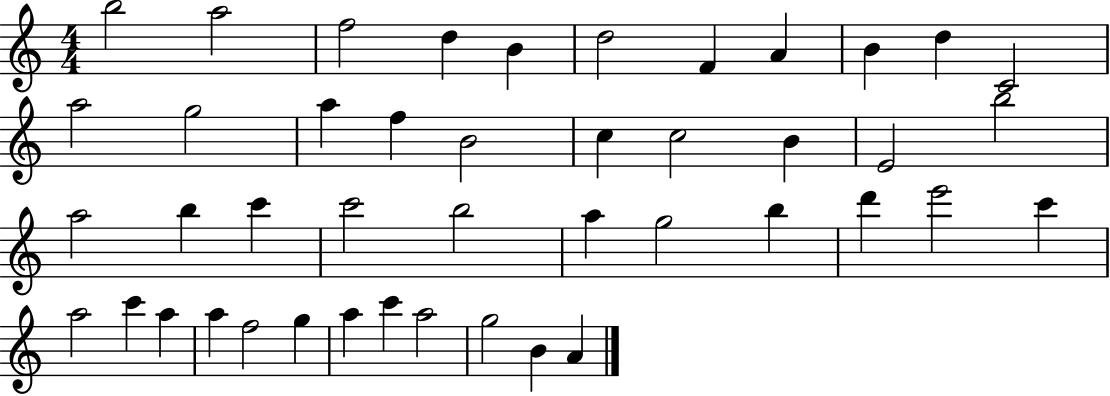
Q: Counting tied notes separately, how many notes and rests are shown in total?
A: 44